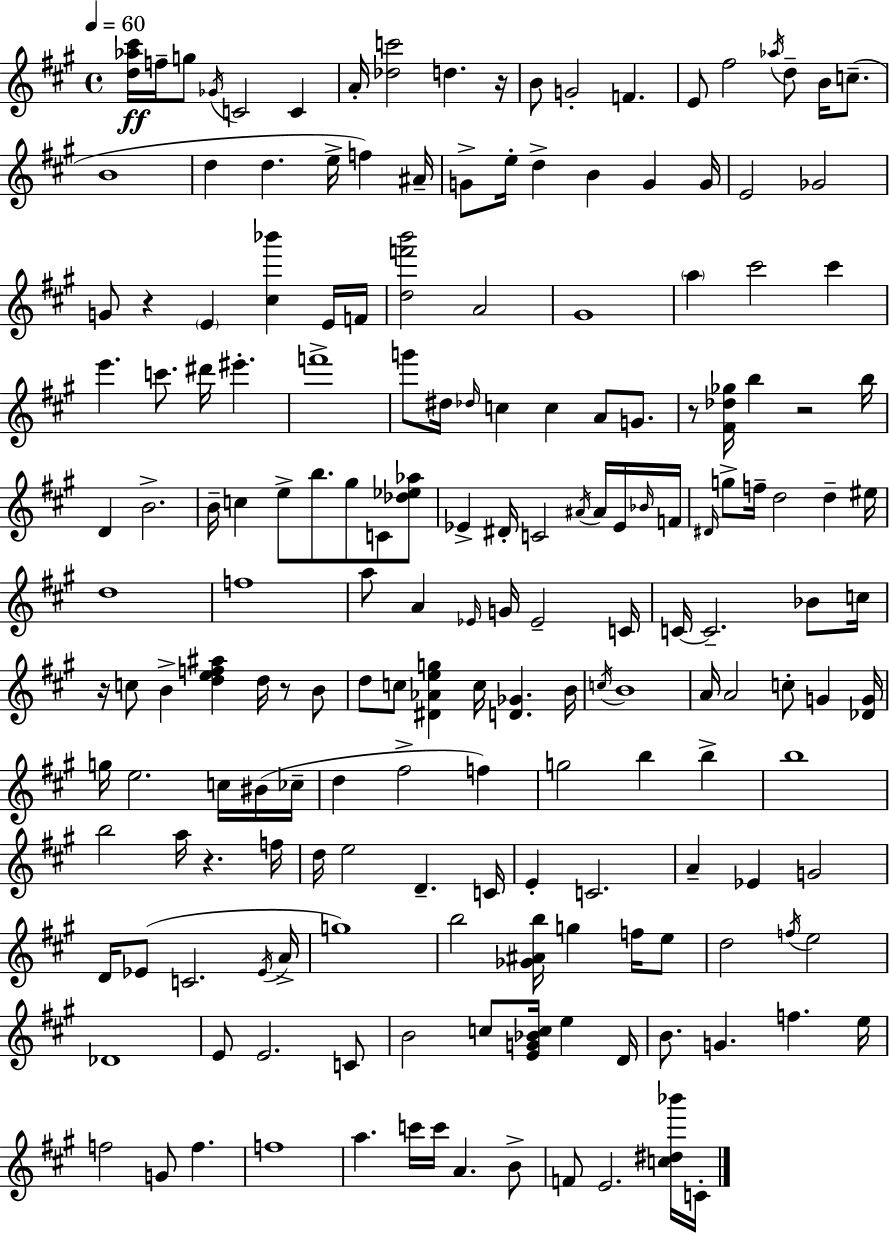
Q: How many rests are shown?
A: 7